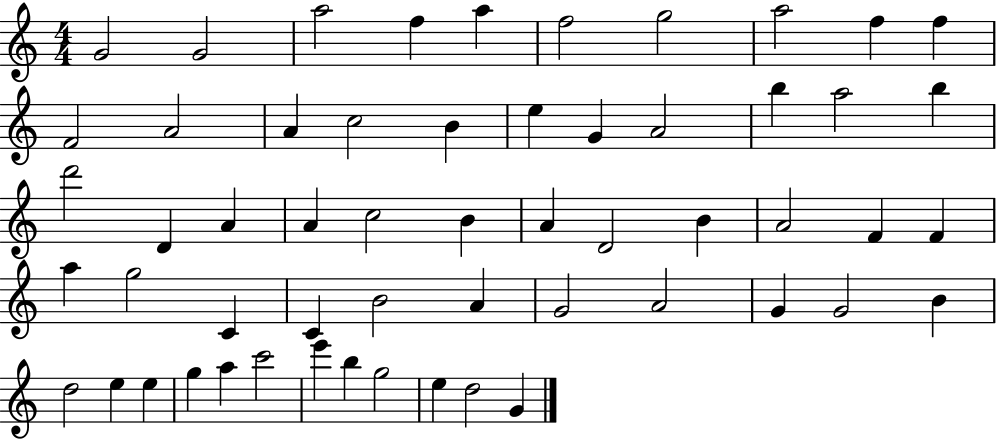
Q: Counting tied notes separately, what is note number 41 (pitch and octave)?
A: A4